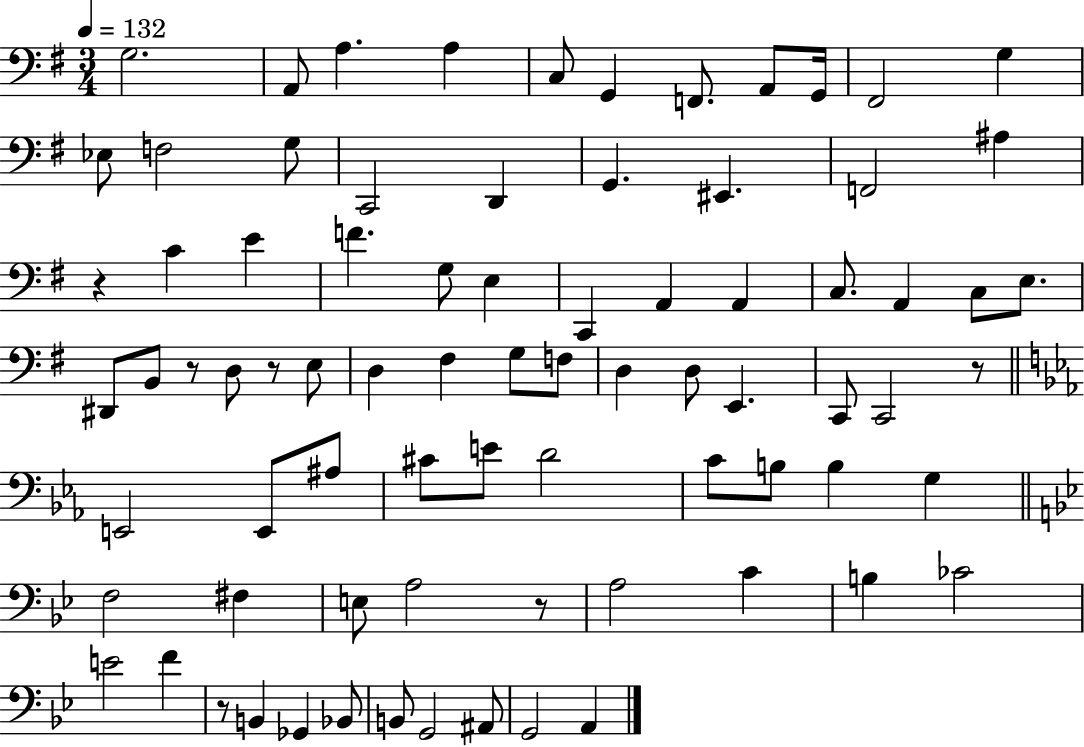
{
  \clef bass
  \numericTimeSignature
  \time 3/4
  \key g \major
  \tempo 4 = 132
  g2. | a,8 a4. a4 | c8 g,4 f,8. a,8 g,16 | fis,2 g4 | \break ees8 f2 g8 | c,2 d,4 | g,4. eis,4. | f,2 ais4 | \break r4 c'4 e'4 | f'4. g8 e4 | c,4 a,4 a,4 | c8. a,4 c8 e8. | \break dis,8 b,8 r8 d8 r8 e8 | d4 fis4 g8 f8 | d4 d8 e,4. | c,8 c,2 r8 | \break \bar "||" \break \key ees \major e,2 e,8 ais8 | cis'8 e'8 d'2 | c'8 b8 b4 g4 | \bar "||" \break \key bes \major f2 fis4 | e8 a2 r8 | a2 c'4 | b4 ces'2 | \break e'2 f'4 | r8 b,4 ges,4 bes,8 | b,8 g,2 ais,8 | g,2 a,4 | \break \bar "|."
}